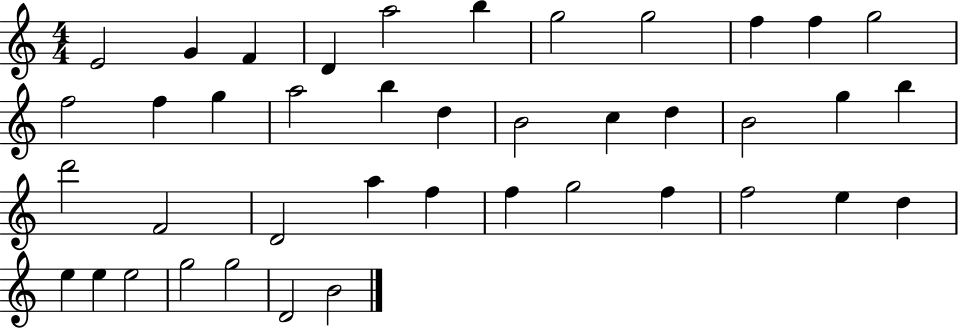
{
  \clef treble
  \numericTimeSignature
  \time 4/4
  \key c \major
  e'2 g'4 f'4 | d'4 a''2 b''4 | g''2 g''2 | f''4 f''4 g''2 | \break f''2 f''4 g''4 | a''2 b''4 d''4 | b'2 c''4 d''4 | b'2 g''4 b''4 | \break d'''2 f'2 | d'2 a''4 f''4 | f''4 g''2 f''4 | f''2 e''4 d''4 | \break e''4 e''4 e''2 | g''2 g''2 | d'2 b'2 | \bar "|."
}